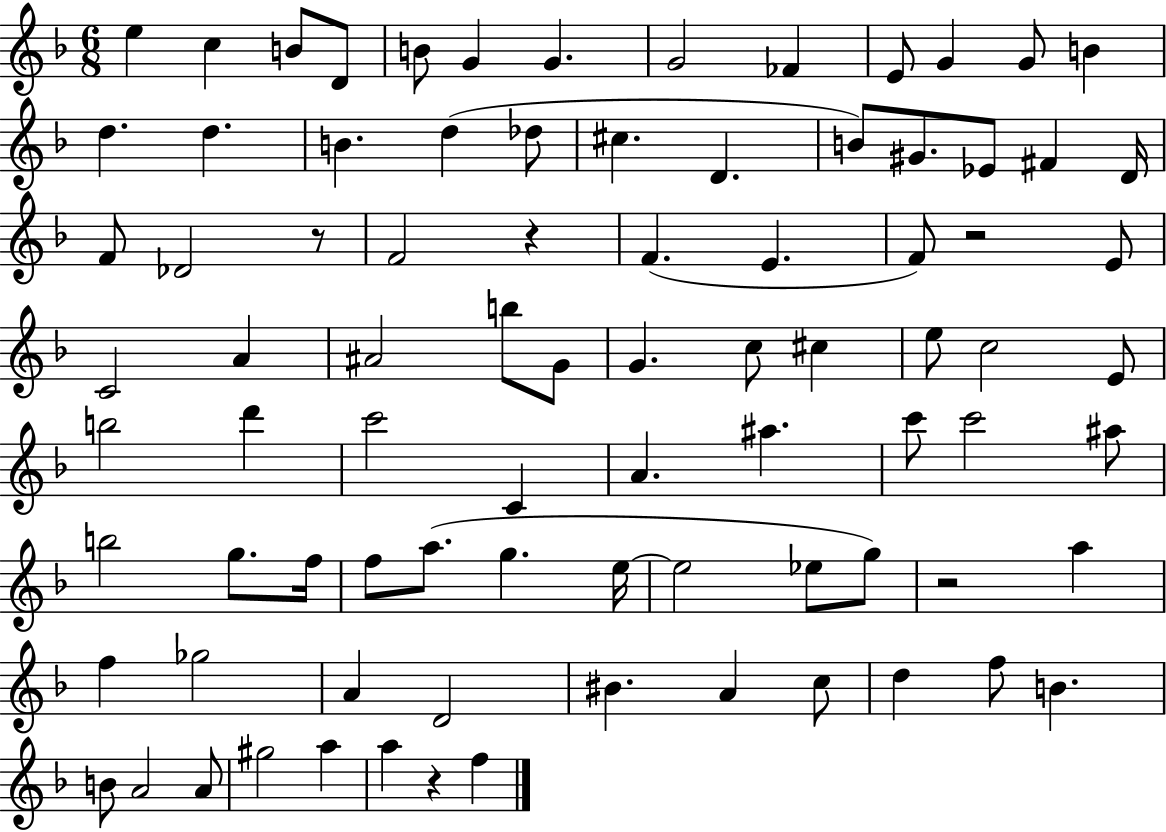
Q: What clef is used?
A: treble